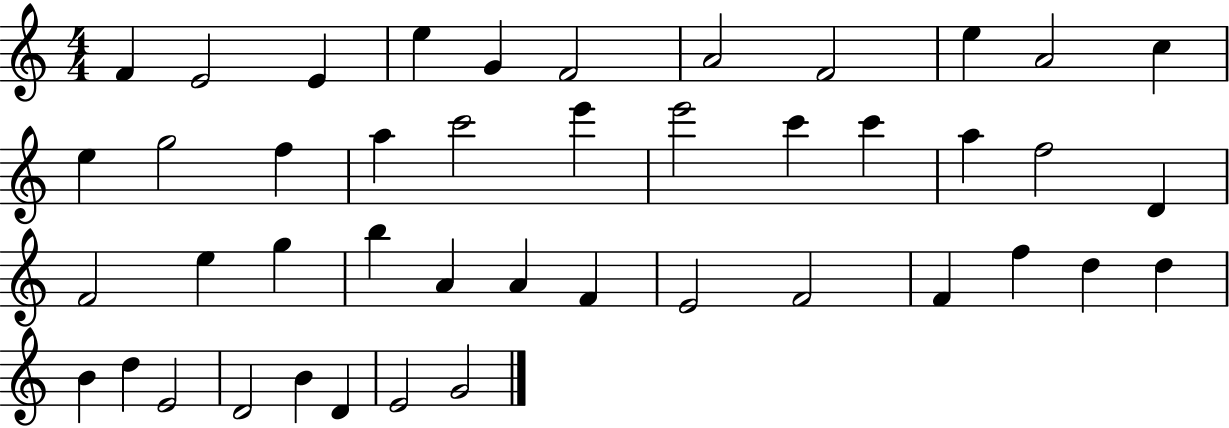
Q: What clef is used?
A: treble